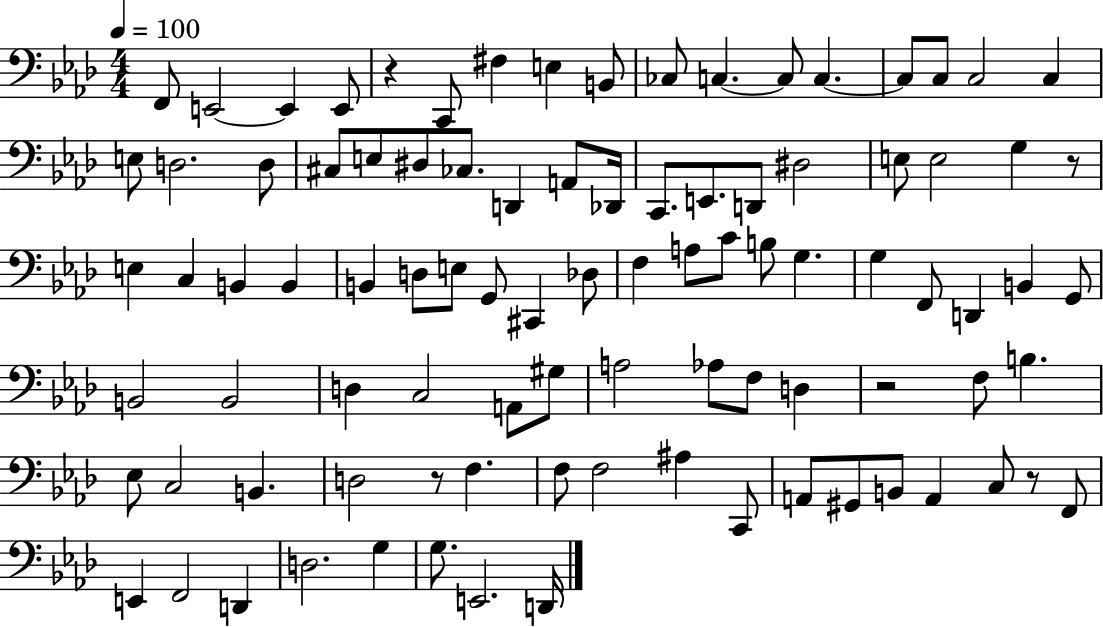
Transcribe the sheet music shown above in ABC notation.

X:1
T:
M:4/4
L:1/8
Q:1/4=100
K:Ab clef=bass
F,, =E,,4- =E,,2 =E,, | z2 C,, ^F,2 =E,2 =B,, | _C, =C,3- =C, =C,3- | C, C, C,4 C,2 |
=E, =D,6 =D, | ^C, =E, ^D, _C,3/2 =D,,2 =A,, _D,,/2 | C,,3/2 =E,,3/2 =D,, ^D,4 | =E, =E,4 G,2 z |
=E,2 C,2 =B,,2 =B,,2 | =B,,2 =D, =E, G,, ^C,,2 _D, | F,2 =A, C =B, G,3 | G,2 F,, =D,,2 =B,,2 G,, |
=B,,4 =B,,4 | =D,2 C,4 =A,, ^G, | =A,4 _A, F, =D,2 | z4 F, =B,3 |
E, C,4 =B,,3 | =D,4 z F,3 | F, F,4 ^A,2 C,, | =A,, ^G,, =B,, =A,,2 C, z F,, |
=E,,2 F,,4 =D,,2 | =D,6 G,2 | G,3/2 =E,,6 =D,,/2 |]